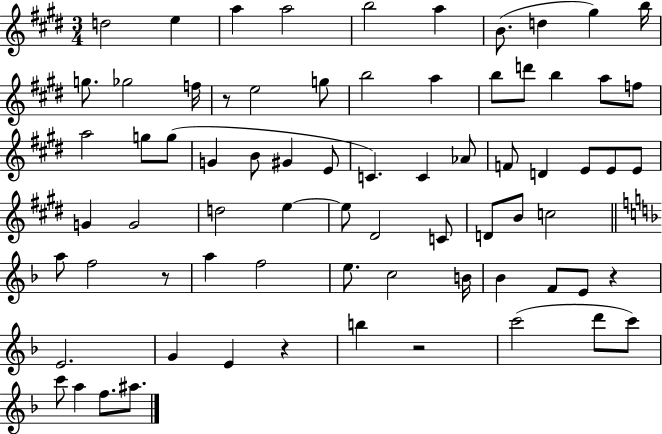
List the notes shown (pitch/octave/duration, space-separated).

D5/h E5/q A5/q A5/h B5/h A5/q B4/e. D5/q G#5/q B5/s G5/e. Gb5/h F5/s R/e E5/h G5/e B5/h A5/q B5/e D6/e B5/q A5/e F5/e A5/h G5/e G5/e G4/q B4/e G#4/q E4/e C4/q. C4/q Ab4/e F4/e D4/q E4/e E4/e E4/e G4/q G4/h D5/h E5/q E5/e D#4/h C4/e D4/e B4/e C5/h A5/e F5/h R/e A5/q F5/h E5/e. C5/h B4/s Bb4/q F4/e E4/e R/q E4/h. G4/q E4/q R/q B5/q R/h C6/h D6/e C6/e C6/e A5/q F5/e. A#5/e.